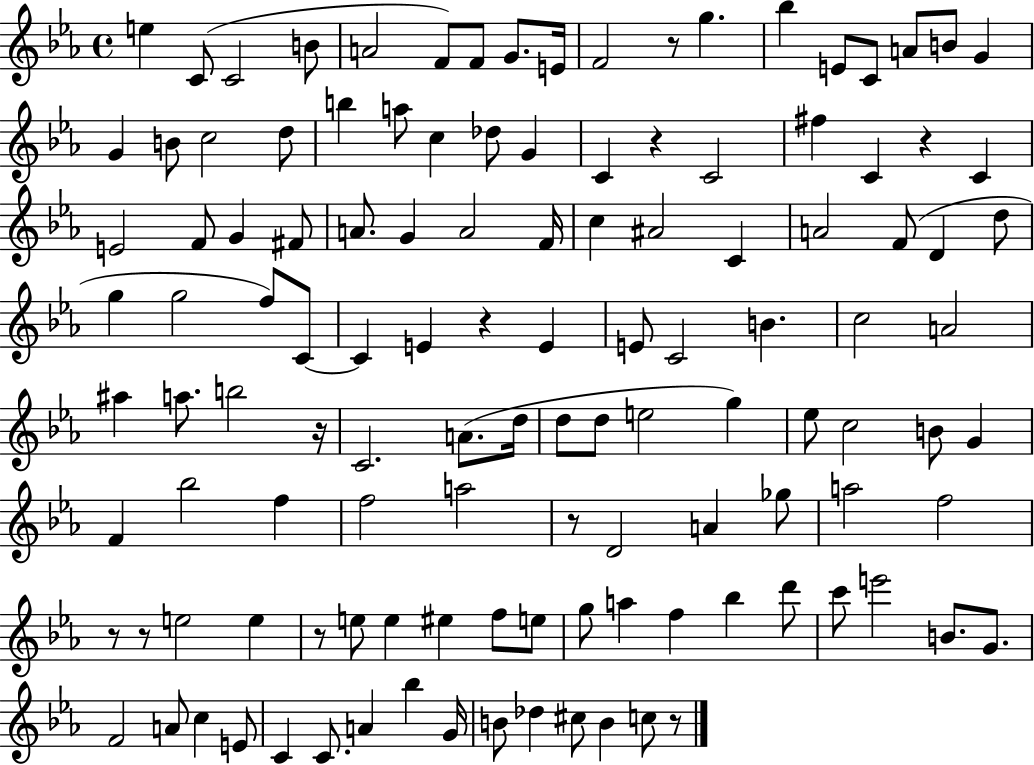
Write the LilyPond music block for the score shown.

{
  \clef treble
  \time 4/4
  \defaultTimeSignature
  \key ees \major
  e''4 c'8( c'2 b'8 | a'2 f'8) f'8 g'8. e'16 | f'2 r8 g''4. | bes''4 e'8 c'8 a'8 b'8 g'4 | \break g'4 b'8 c''2 d''8 | b''4 a''8 c''4 des''8 g'4 | c'4 r4 c'2 | fis''4 c'4 r4 c'4 | \break e'2 f'8 g'4 fis'8 | a'8. g'4 a'2 f'16 | c''4 ais'2 c'4 | a'2 f'8( d'4 d''8 | \break g''4 g''2 f''8) c'8~ | c'4 e'4 r4 e'4 | e'8 c'2 b'4. | c''2 a'2 | \break ais''4 a''8. b''2 r16 | c'2. a'8.( d''16 | d''8 d''8 e''2 g''4) | ees''8 c''2 b'8 g'4 | \break f'4 bes''2 f''4 | f''2 a''2 | r8 d'2 a'4 ges''8 | a''2 f''2 | \break r8 r8 e''2 e''4 | r8 e''8 e''4 eis''4 f''8 e''8 | g''8 a''4 f''4 bes''4 d'''8 | c'''8 e'''2 b'8. g'8. | \break f'2 a'8 c''4 e'8 | c'4 c'8. a'4 bes''4 g'16 | b'8 des''4 cis''8 b'4 c''8 r8 | \bar "|."
}